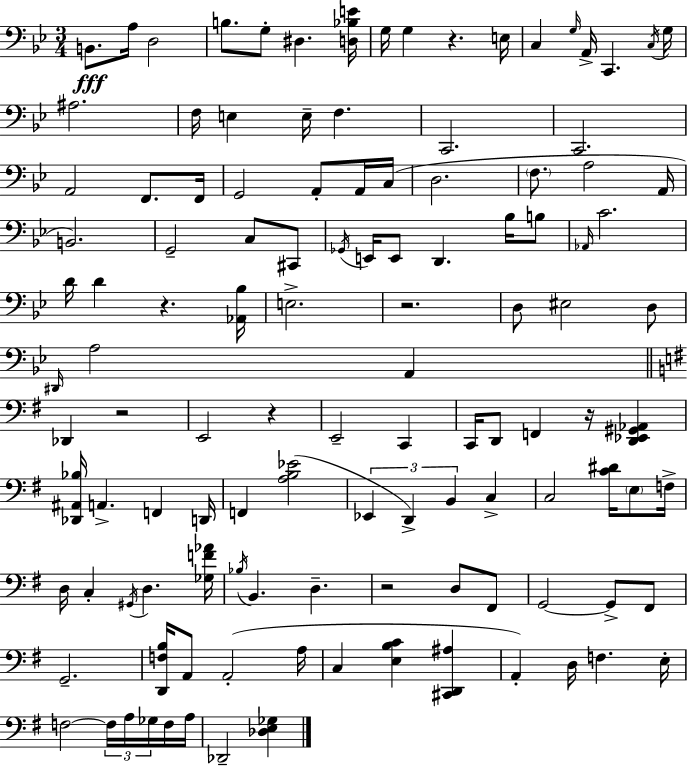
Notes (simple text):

B2/e. A3/s D3/h B3/e. G3/e D#3/q. [D3,Bb3,E4]/s G3/s G3/q R/q. E3/s C3/q {G3/s} A2/s C2/q. {C3/s} G3/s A#3/h. F3/s E3/q E3/s F3/q. C2/h. C2/h. A2/h F2/e. F2/s G2/h A2/e A2/s C3/s D3/h. F3/e. A3/h A2/s B2/h. G2/h C3/e C#2/e {Gb2/s} E2/s E2/e D2/q. Bb3/s B3/e {Ab2/s} C4/h. D4/s D4/q R/q. [Ab2,Bb3]/s E3/h. R/h. D3/e E#3/h D3/e {D#2/s} A3/h A2/q Db2/q R/h E2/h R/q E2/h C2/q C2/s D2/e F2/q R/s [D2,Eb2,G#2,Ab2]/q [Db2,A#2,Bb3]/s A2/q. F2/q D2/s F2/q [A3,B3,Eb4]/h 3(Eb2/q D2/q B2/q) C3/q C3/h [C4,D#4]/s E3/e F3/s D3/s C3/q {G#2/s} D3/q. [Gb3,F4,Ab4]/s {Bb3/s} B2/q. D3/q. R/h D3/e F#2/e G2/h G2/e F#2/e G2/h. [D2,F3,B3]/s A2/e A2/h A3/s C3/q [E3,B3,C4]/q [C#2,D2,A#3]/q A2/q D3/s F3/q. E3/s F3/h 3(F3/s A3/s Gb3/s) F3/s A3/s Db2/h [Db3,E3,Gb3]/q